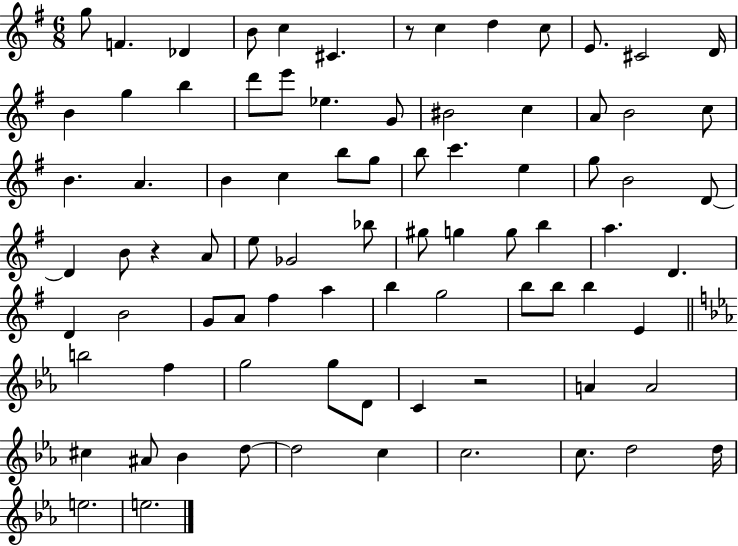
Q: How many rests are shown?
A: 3